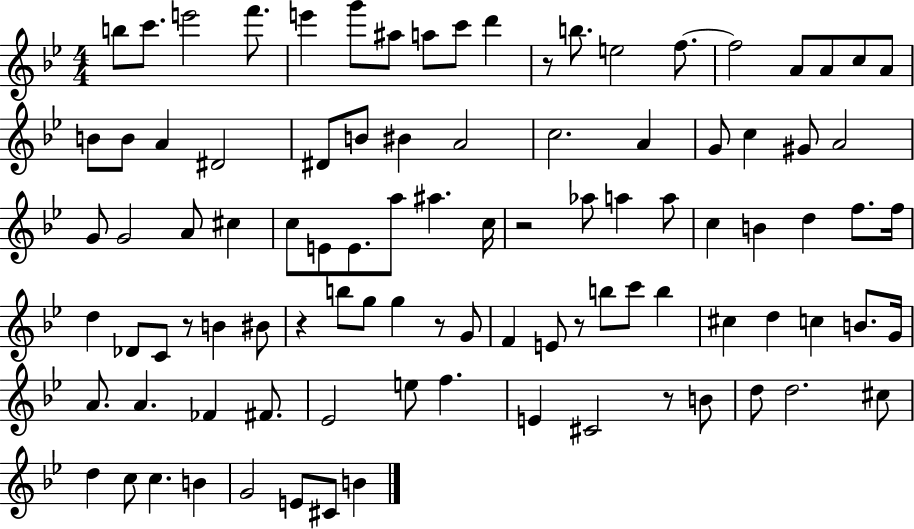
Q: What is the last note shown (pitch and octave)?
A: B4